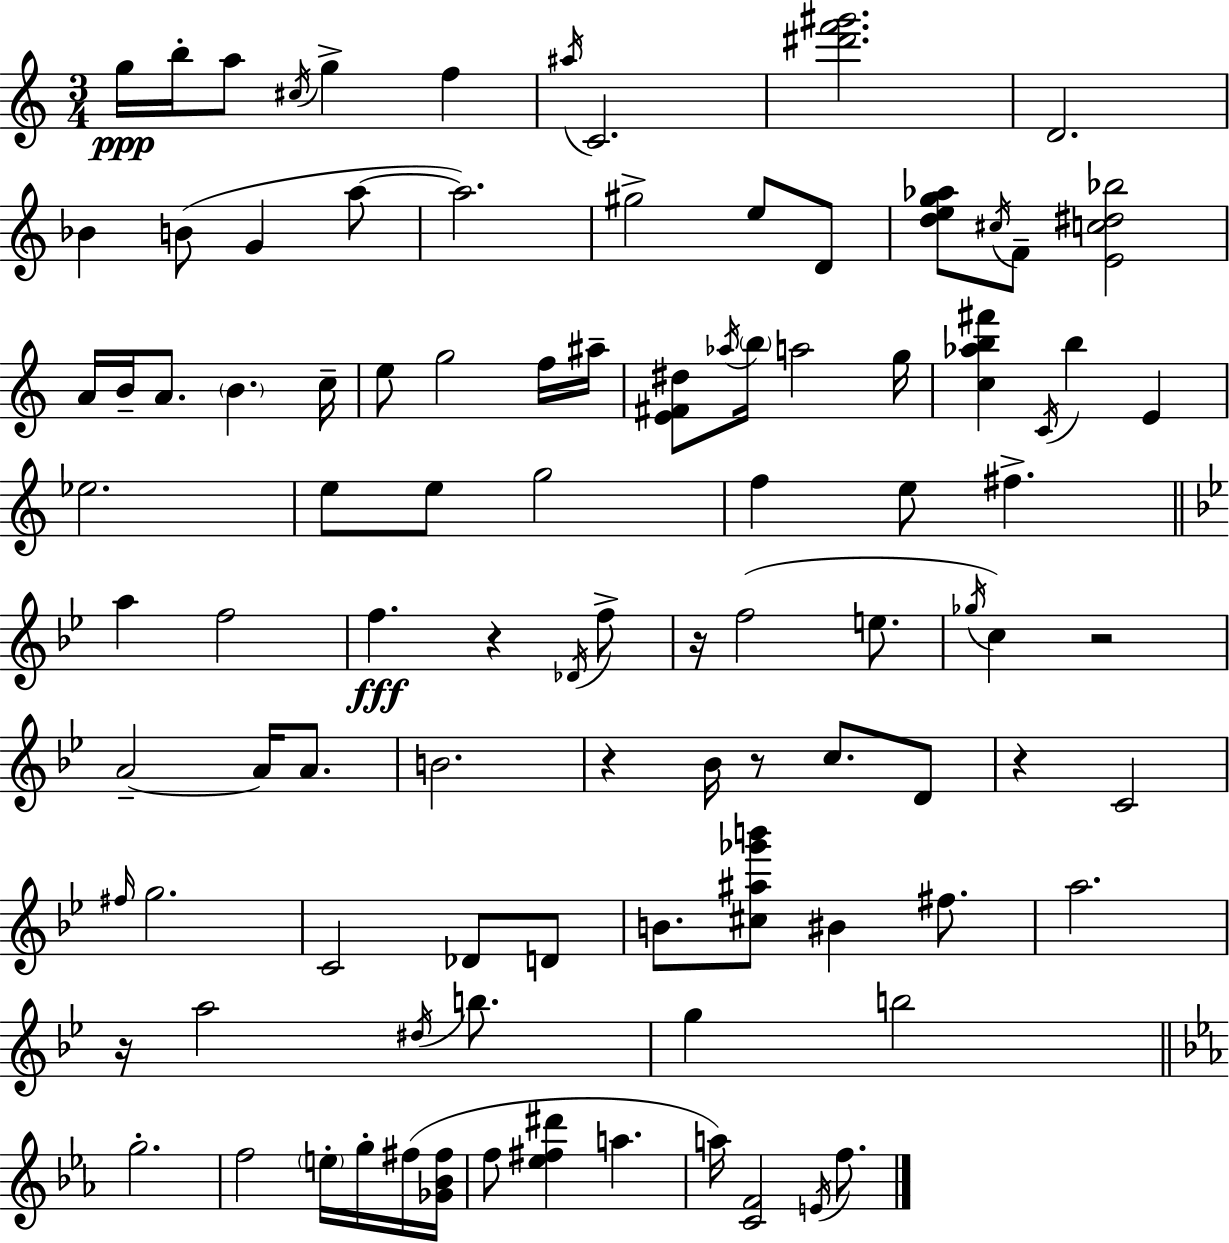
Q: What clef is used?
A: treble